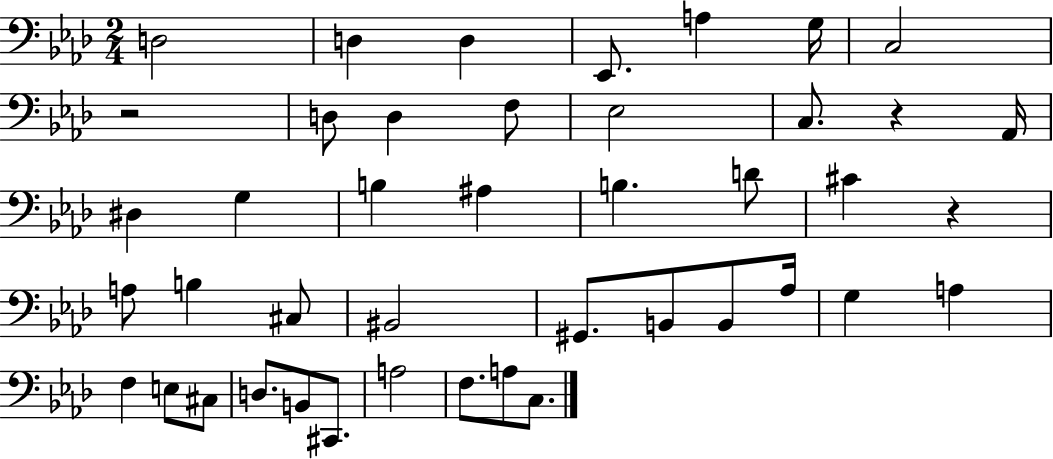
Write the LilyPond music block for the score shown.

{
  \clef bass
  \numericTimeSignature
  \time 2/4
  \key aes \major
  d2 | d4 d4 | ees,8. a4 g16 | c2 | \break r2 | d8 d4 f8 | ees2 | c8. r4 aes,16 | \break dis4 g4 | b4 ais4 | b4. d'8 | cis'4 r4 | \break a8 b4 cis8 | bis,2 | gis,8. b,8 b,8 aes16 | g4 a4 | \break f4 e8 cis8 | d8. b,8 cis,8. | a2 | f8. a8 c8. | \break \bar "|."
}